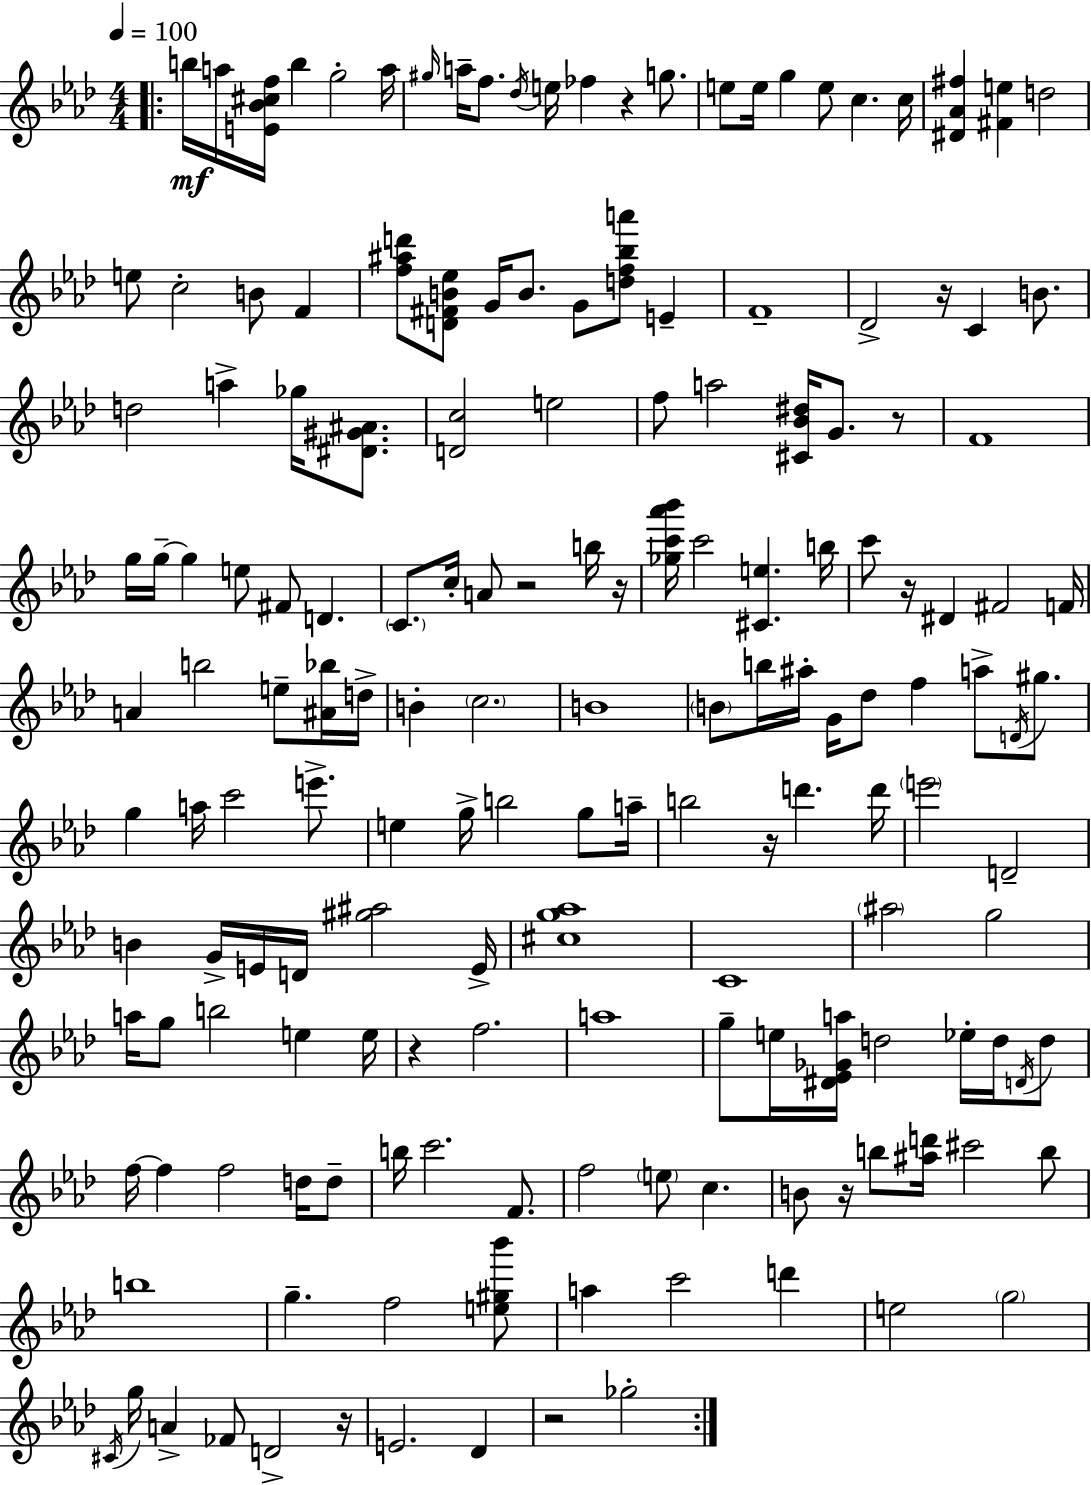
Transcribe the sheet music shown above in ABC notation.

X:1
T:
M:4/4
L:1/8
Q:1/4=100
K:Ab
|: !mf!=b/2 =a/2 [=E_B^cf]/2 =b2 .g4 =a/2 | {^g/2} !tenuto!=a/2 f3/2 {/d/2} =e/2 _f2 z2 =g3/2 | =e =e/2 g2 =e c3 c/2 | [^DA^f]2 [^F=e]2 =d4 |
=e .c4 =B F2 | [f^a=d'] [=D^F=Be] G/2 =B3/2 G [=d=f_b=a'] !tenuto!=E2 | !tenuto!F8 | !accent!D4 z/2 C2 =B3/2 |
=d4 !accent!=a2 _g/2 [^D^G^A]3/2 | [=Dc]4 =e4 | f =a4 [^CB^d]/2 G3/2 z | F8 |
g/2 !tenuto!g/2- g2 =e ^F =D3 | C3/2 .c/2 =A z4 =b/2 z/2 | [_gc'a'b']/2 c'4 [^C=e]3 =b/2 | c' z/2 ^D2 ^F4 =F/2 |
=A2 =b4 !tenuto!=e [^A_b]/2 !accent!=d/2 | .=B2 c6 | =B8 | =B =b/2 .^a/2 G/2 d f2 !accent!=a {/=D/2} ^g3/2 |
g2 =a/2 c'4 !accent!=e'3/2 | =e2 !accent!g/2 =b4 g !tenuto!=a/2 | =b4 z/2 =d'3 =d'/2 | =e'4 !tenuto!=D4 |
=B2 !accent!G/2 =E/2 =D/2 [^g^a]4 !accent!=E/2 | [^cga]8 | C8 | ^a4 g4 |
=a/2 g =b4 =e2 =e/2 | z2 f6 | =a8 | !tenuto!g =e/2 [^D_E_G=a]/2 =d4 ._e/2 =d/2 {/=D/2} =d |
f/2- f2 f4 =d/2 !tenuto!=d | =b/2 c'6 F3/2 | f4 =e c3 | =B z/2 =b [^a=d']/2 ^c'4 =b |
=b8 | !tenuto!g3 f4 [=e^gb'] | =a2 c'4 =d'2 | =e4 g4 |
{/^C/2} g/2 !accent!=A2 _F !accent!=D4 z/2 | =E6 D2 | z4 ._g4 :|